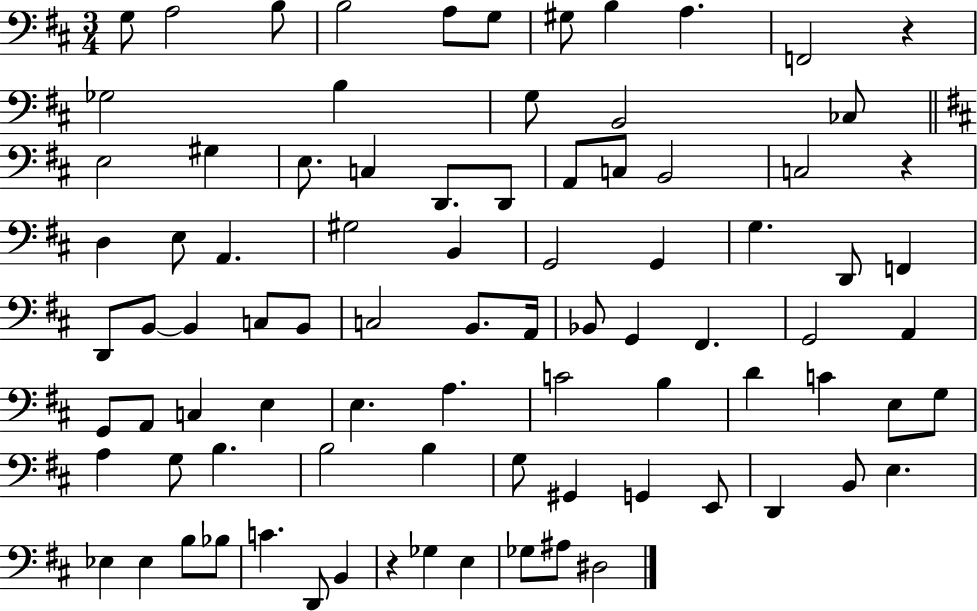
{
  \clef bass
  \numericTimeSignature
  \time 3/4
  \key d \major
  g8 a2 b8 | b2 a8 g8 | gis8 b4 a4. | f,2 r4 | \break ges2 b4 | g8 b,2 ces8 | \bar "||" \break \key b \minor e2 gis4 | e8. c4 d,8. d,8 | a,8 c8 b,2 | c2 r4 | \break d4 e8 a,4. | gis2 b,4 | g,2 g,4 | g4. d,8 f,4 | \break d,8 b,8~ b,4 c8 b,8 | c2 b,8. a,16 | bes,8 g,4 fis,4. | g,2 a,4 | \break g,8 a,8 c4 e4 | e4. a4. | c'2 b4 | d'4 c'4 e8 g8 | \break a4 g8 b4. | b2 b4 | g8 gis,4 g,4 e,8 | d,4 b,8 e4. | \break ees4 ees4 b8 bes8 | c'4. d,8 b,4 | r4 ges4 e4 | ges8 ais8 dis2 | \break \bar "|."
}